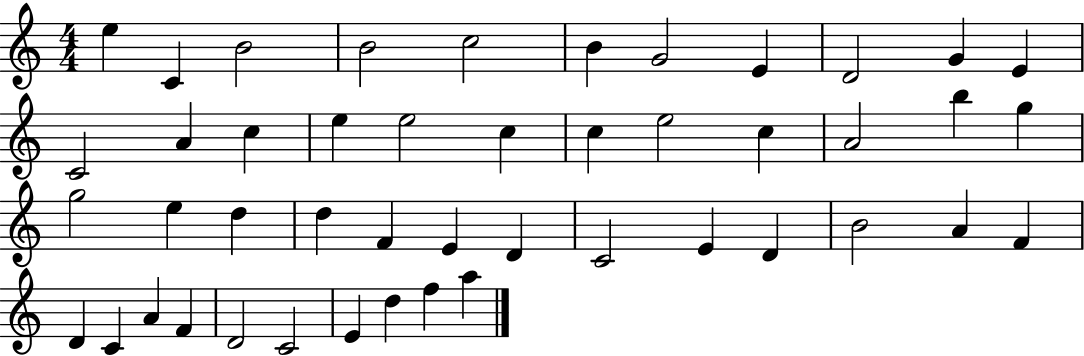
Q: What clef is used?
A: treble